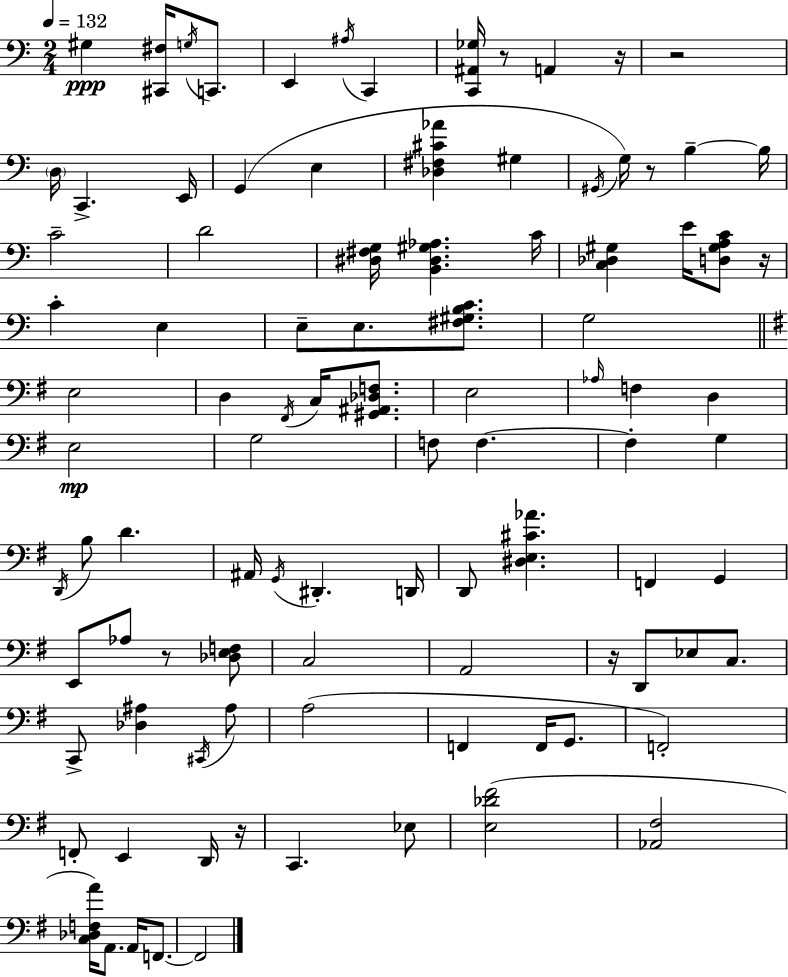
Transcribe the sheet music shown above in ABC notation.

X:1
T:
M:2/4
L:1/8
Q:1/4=132
K:C clef=bass
!ppp!^G,2 [^C,,^F,]/2 {/=G,/2} =C,,3/2 | E,,2 {/^A,/2} C,,2 | [C,,^A,,_G,]/2 z =A,,2 z/2 | z4 |
D,/2 !accent!C,,3 E,,/2 | (G,,2 E,2 | [_D,^F,^C_A]2 ^G,2 | {/^G,,/2} =G,/2) z !tenuto!B,2- B,/2 |
!tenuto!C4 | D4 | [^D,^F,G,]/2 [B,,^D,^G,_A,]3 C/2 | [C,_D,^G,]2 E/2 [=D,^G,A,C] z/2 |
.C2 E,2 | !tenuto!E, E,3/2 [^F,^G,B,C]3/2 | G,4 ||
K:Em clef=bass
E,4 | D,2 {/F,,/2} C,/2 [^G,,^A,,_D,=F,]3/2 | E,4 | {_A,/2} =F,2 D,2 |
!mp!E,4 | G,4 | =F, =F,3- | .=F,2 G,2 |
{/D,,/2} B, D3 | ^A,,/2 {/G,,/2} .^D,,3 =D,,/2 | D,, [^D,E,^C_A]3 | =F,,2 G,,2 |
E,, _A, z [_D,E,=F,] | C,4 | A,,4 | z/2 D,, _E, C,3/2 |
!accent!C,, [_D,^A,]2 {/^C,,/2} ^A, | (A,4 | =F,,2 =F,,/2 G,,3/2 | .=F,,4) |
.=F,, E,,2 D,,/2 z/2 | C,,3 _E, | ([E,_DF]4 | [_A,,F,]4 |
[C,_D,=F,A]/2) A,,3/2 A,,/2 =F,,3/2- | =F,,4 |]